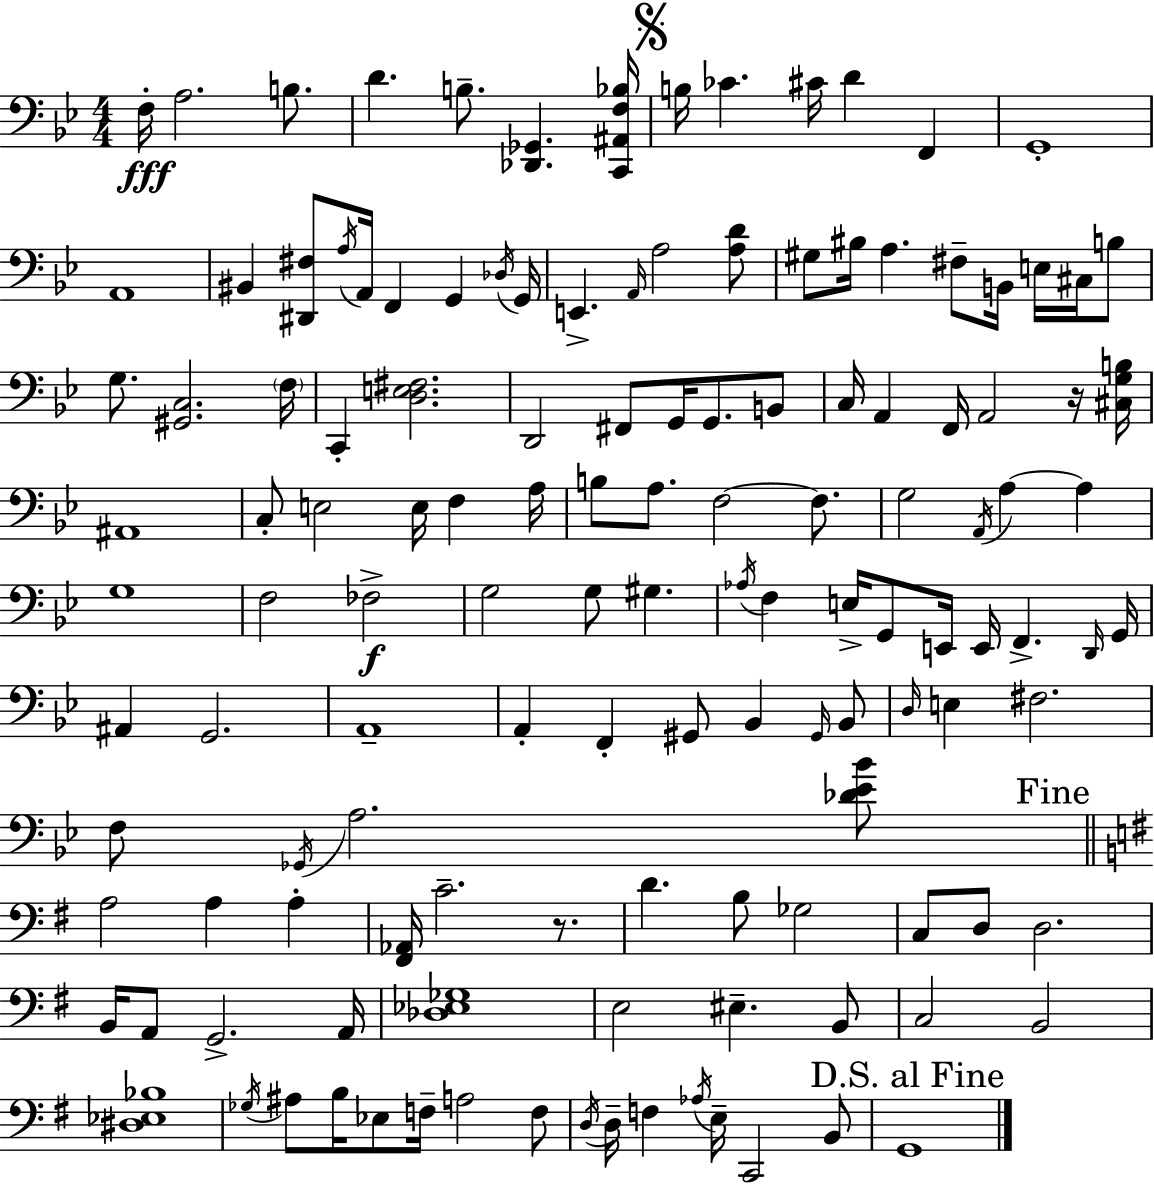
F3/s A3/h. B3/e. D4/q. B3/e. [Db2,Gb2]/q. [C2,A#2,F3,Bb3]/s B3/s Cb4/q. C#4/s D4/q F2/q G2/w A2/w B#2/q [D#2,F#3]/e {A3/s} A2/s F2/q G2/q {Db3/s} G2/s E2/q. {A2/s} A3/h [A3,D4]/e G#3/e B#3/s A3/q. F#3/e B2/s E3/s C#3/s B3/e G3/e. [G#2,C3]/h. F3/s C2/q [D3,E3,F#3]/h. D2/h F#2/e G2/s G2/e. B2/e C3/s A2/q F2/s A2/h R/s [C#3,G3,B3]/s A#2/w C3/e E3/h E3/s F3/q A3/s B3/e A3/e. F3/h F3/e. G3/h {A2/s} A3/q A3/q G3/w F3/h Fb3/h G3/h G3/e G#3/q. {Ab3/s} F3/q E3/s G2/e E2/s E2/s F2/q. {D2/s} G2/s A#2/q G2/h. A2/w A2/q F2/q G#2/e Bb2/q {G#2/s} Bb2/e {D3/s} E3/q F#3/h. F3/e {Gb2/s} A3/h. [Db4,Eb4,Bb4]/e A3/h A3/q A3/q [F#2,Ab2]/s C4/h. R/e. D4/q. B3/e Gb3/h C3/e D3/e D3/h. B2/s A2/e G2/h. A2/s [Db3,Eb3,Gb3]/w E3/h E#3/q. B2/e C3/h B2/h [D#3,Eb3,Bb3]/w {Gb3/s} A#3/e B3/s Eb3/e F3/s A3/h F3/e {D3/s} D3/s F3/q {Ab3/s} E3/s C2/h B2/e G2/w